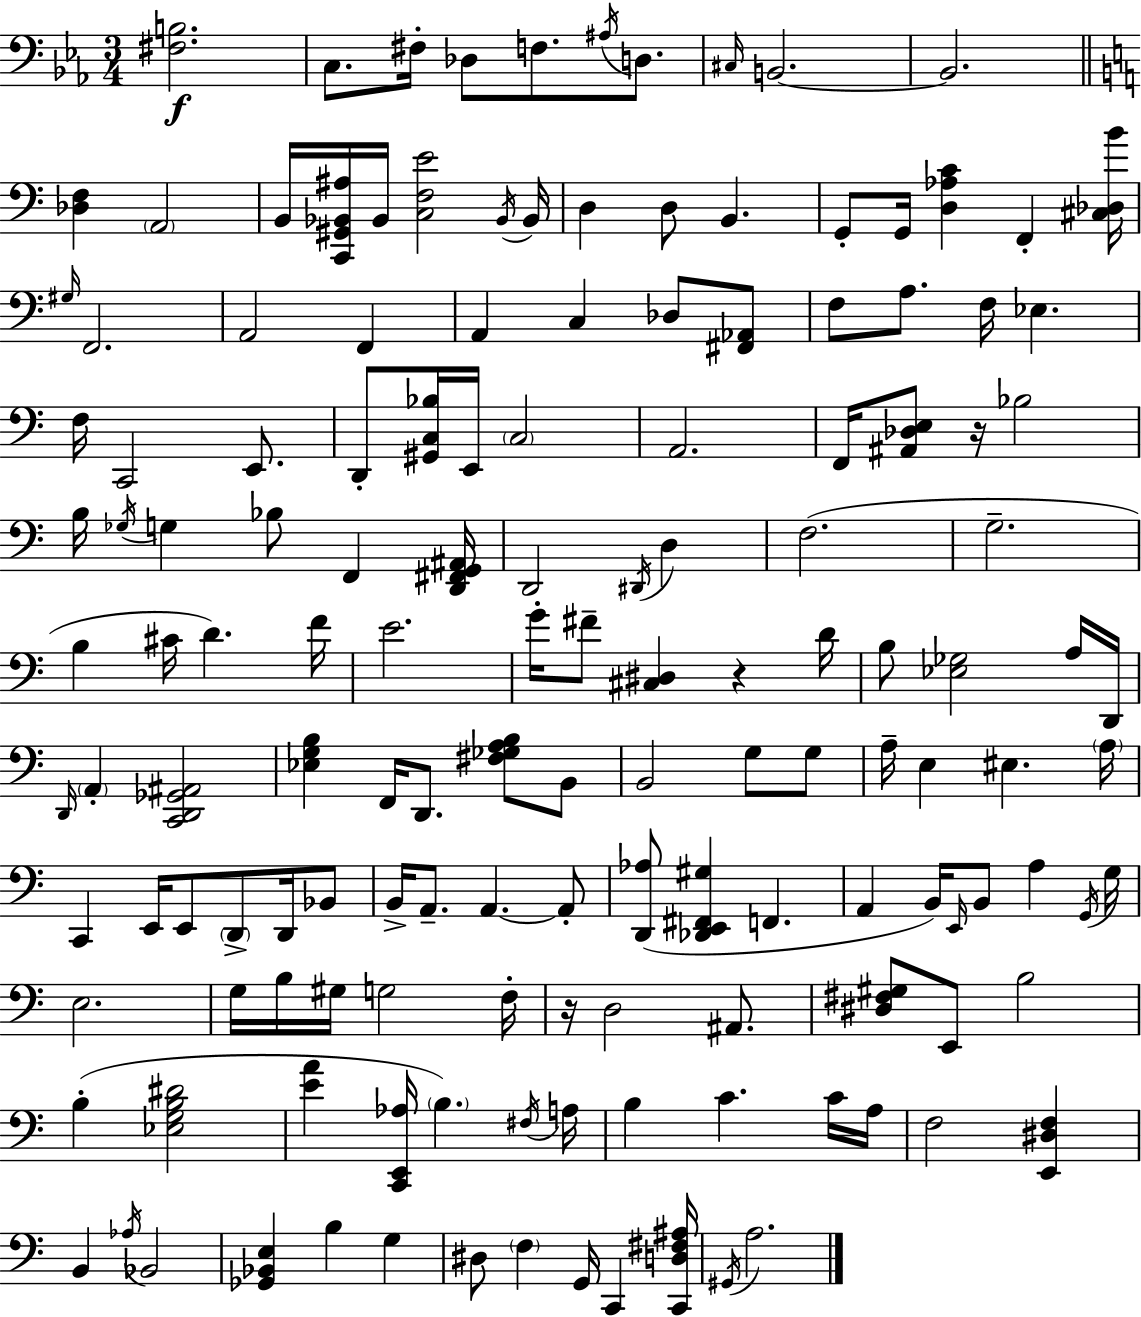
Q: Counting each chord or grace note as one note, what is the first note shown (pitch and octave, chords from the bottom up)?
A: [F#3,B3]